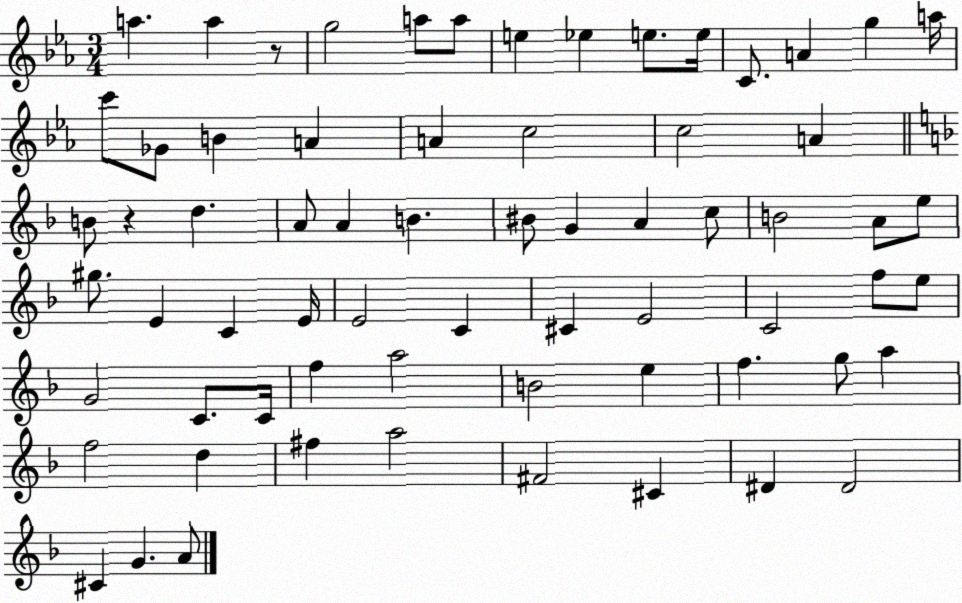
X:1
T:
M:3/4
L:1/8
K:Eb
=a3 =a2 z | g4 =a =a | =e2 _e2 =e3/2 =e/2 | C3/2 =A2 g2 =a/2 |
c' _G =B2 =A2 | =A2 c4 | c4 =A2 ||
K:Dm
=B z2 d3 | A A2 =B3 | ^B G2 A2 c | =B4 A e |
^g3/2 E2 C2 E/2 | E4 C2 | ^C2 E4 | C4 f e |
G4 C3/2 C/2 | f2 a4 | =B4 e2 | f3 g a2 |
f4 d2 | ^f2 a4 | ^F4 ^C2 | ^D2 ^D4 |
^C2 G3 A |]